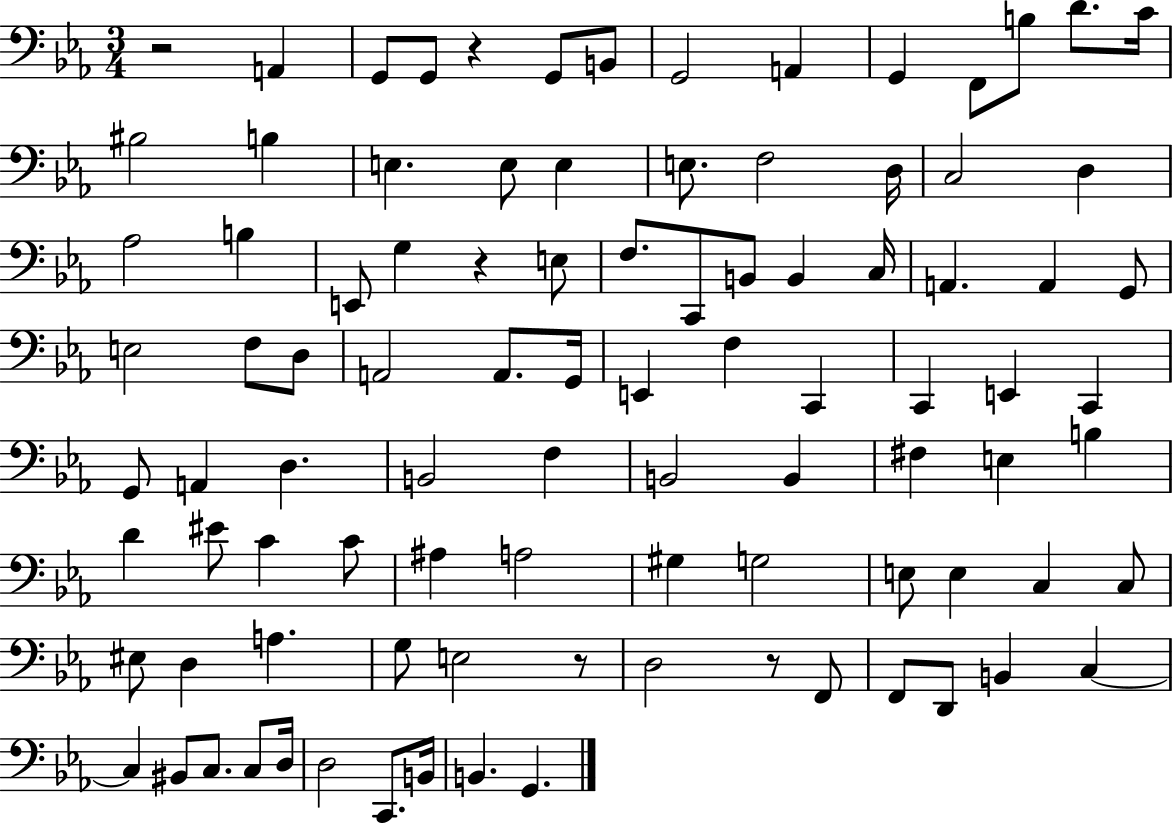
R/h A2/q G2/e G2/e R/q G2/e B2/e G2/h A2/q G2/q F2/e B3/e D4/e. C4/s B#3/h B3/q E3/q. E3/e E3/q E3/e. F3/h D3/s C3/h D3/q Ab3/h B3/q E2/e G3/q R/q E3/e F3/e. C2/e B2/e B2/q C3/s A2/q. A2/q G2/e E3/h F3/e D3/e A2/h A2/e. G2/s E2/q F3/q C2/q C2/q E2/q C2/q G2/e A2/q D3/q. B2/h F3/q B2/h B2/q F#3/q E3/q B3/q D4/q E#4/e C4/q C4/e A#3/q A3/h G#3/q G3/h E3/e E3/q C3/q C3/e E#3/e D3/q A3/q. G3/e E3/h R/e D3/h R/e F2/e F2/e D2/e B2/q C3/q C3/q B#2/e C3/e. C3/e D3/s D3/h C2/e. B2/s B2/q. G2/q.